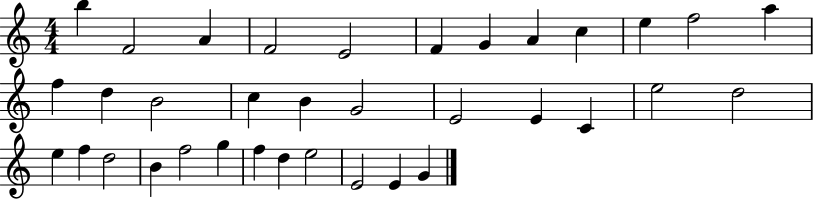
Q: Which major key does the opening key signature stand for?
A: C major